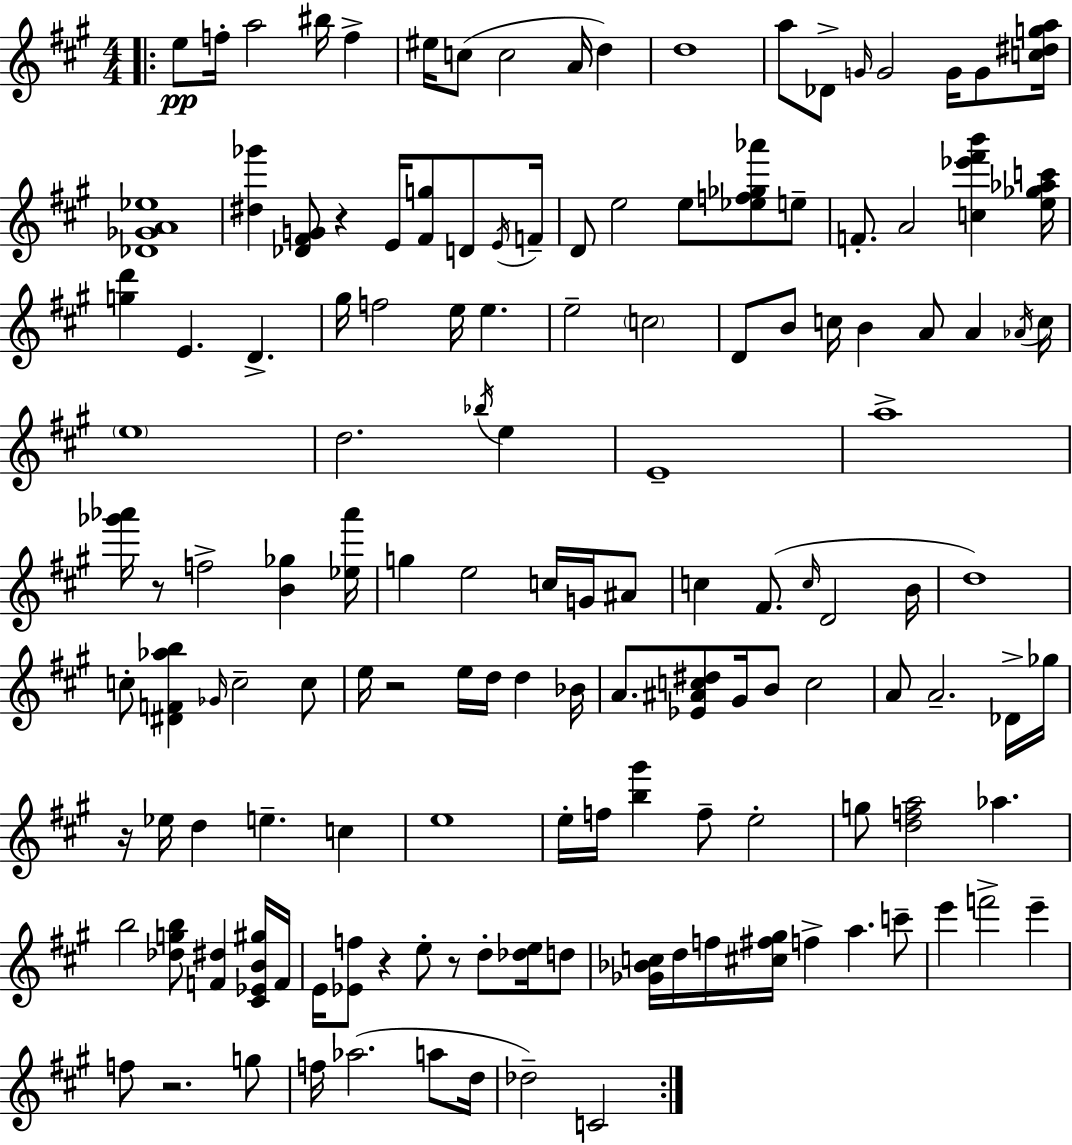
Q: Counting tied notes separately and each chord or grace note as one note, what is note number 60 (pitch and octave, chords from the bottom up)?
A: F5